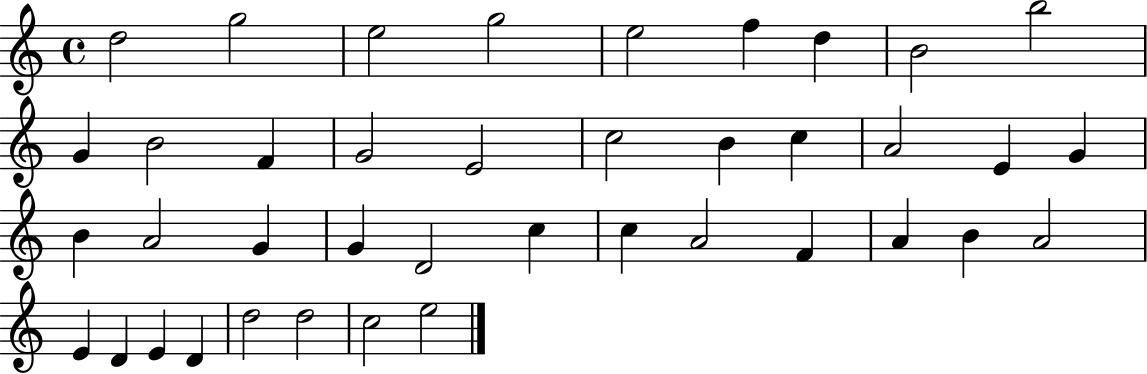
{
  \clef treble
  \time 4/4
  \defaultTimeSignature
  \key c \major
  d''2 g''2 | e''2 g''2 | e''2 f''4 d''4 | b'2 b''2 | \break g'4 b'2 f'4 | g'2 e'2 | c''2 b'4 c''4 | a'2 e'4 g'4 | \break b'4 a'2 g'4 | g'4 d'2 c''4 | c''4 a'2 f'4 | a'4 b'4 a'2 | \break e'4 d'4 e'4 d'4 | d''2 d''2 | c''2 e''2 | \bar "|."
}